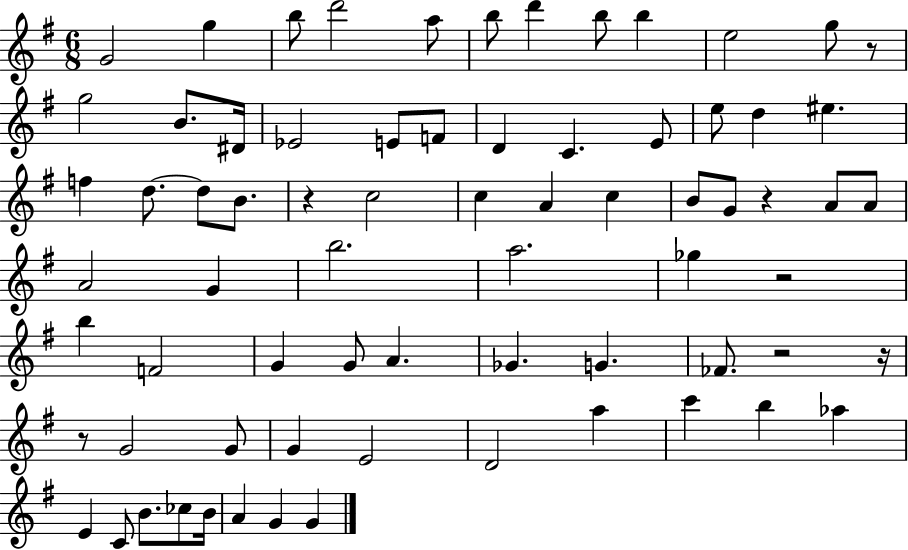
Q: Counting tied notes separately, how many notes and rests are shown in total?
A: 72